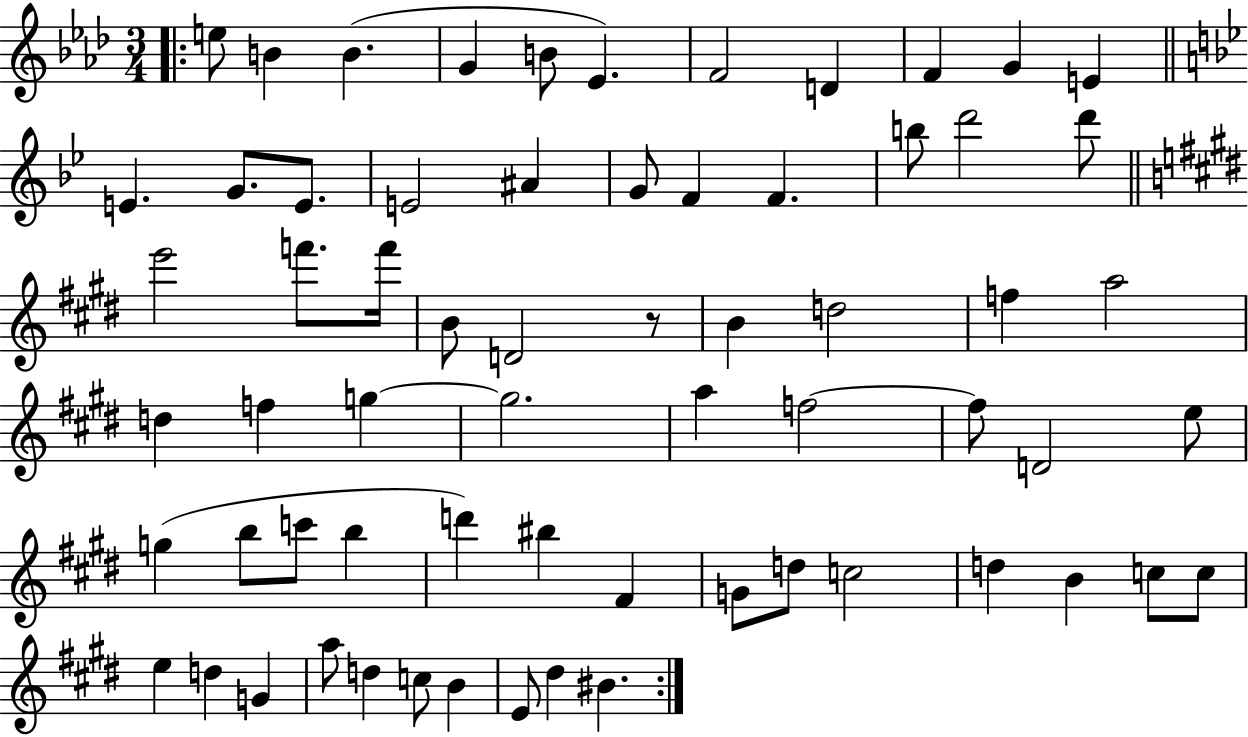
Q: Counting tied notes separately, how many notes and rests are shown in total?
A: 65